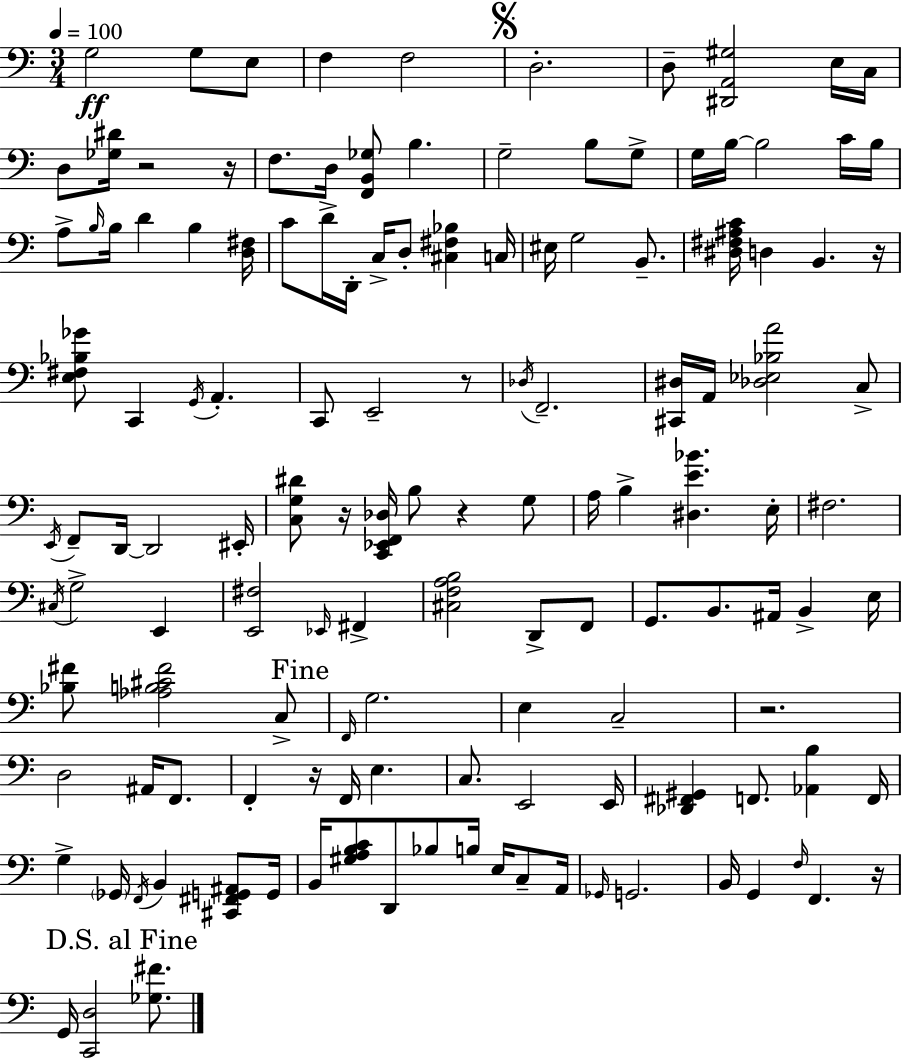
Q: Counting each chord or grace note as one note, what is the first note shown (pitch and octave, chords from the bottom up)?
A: G3